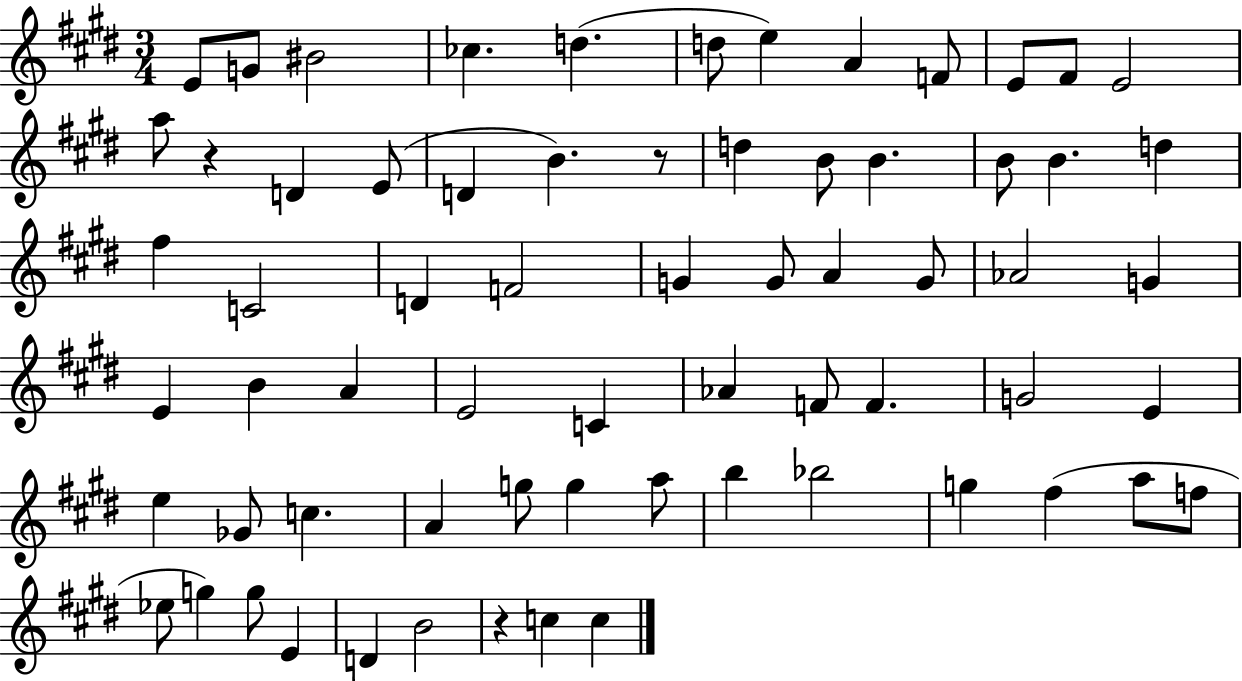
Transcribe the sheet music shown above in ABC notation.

X:1
T:
M:3/4
L:1/8
K:E
E =G ^B4 | _c3 (=d3 | =d e2) A2 =F | E F E4 |
a z2 =D2 (E | =D2 B3) z | =d2 B B3 | B B3 =d2 |
f2 =C4 | =D2 =F4 | =G2 =G A2 =G | _A4 =G2 |
E2 B2 A2 | E4 =C2 | _A2 =F =F3 | =G4 E2 |
e2 _G =c3 | A2 =g =g2 a | b2 _b4 | =g2 (f2 a =f |
_e =g2) =g =E2 | =D2 B4 | z2 =c2 =c2 |]